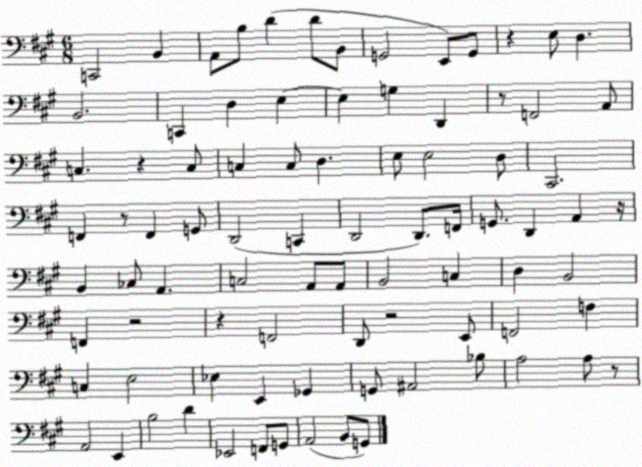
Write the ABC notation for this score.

X:1
T:
M:6/8
L:1/8
K:A clef=bass
=C,,4 B,,2 | A,, B, (D2 D B,, | =G,,4 E,,) =G,, | z2 E, D,3 |
B,,6 | =C,,2 D,2 E,2- | E,2 =G,2 D,,2 | z =F,,4 A,, |
=C,3 z2 =C, | =C,2 =C, D,3 | E, E,4 D, | C,,6 |
=F,,2 z =F,,2 =G,, | (D,,4 =C,,2 | D,,4 D,,3/2) =F,,/2 | =G,,3/2 D,,2 A,,2 z/2 |
B,,2 _C, A,,3 | =C,4 A,, A,, | B,,4 =C,2 | D,2 B,,4 |
=F,,2 z4 | z2 =F,,4 | D,, z4 E,, | =F,,4 =F,2 |
=C,2 E,4 | _E,2 =E,,2 _G,,2 | =G,, ^A,,4 _B, | A,4 A, z |
A,,4 E,,2 | B,4 D2 | _E,,4 =F,, =G,, | (A,,4 B,, =G,,) |]